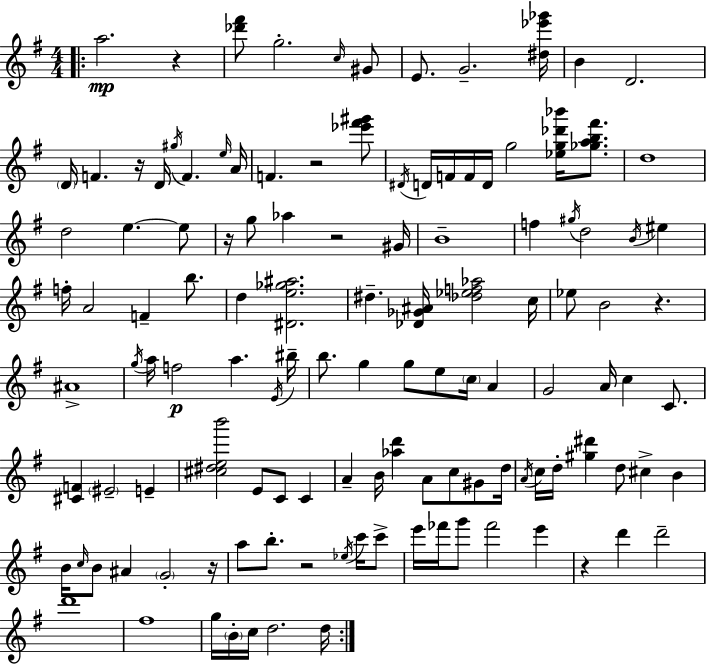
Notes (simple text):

A5/h. R/q [Db6,F#6]/e G5/h. {C5/s} G#4/e E4/e. G4/h. [D#5,Eb6,Gb6]/s B4/q D4/h. D4/s F4/q. R/s D4/s {G#5/s} F4/q. {E5/s} A4/s F4/q. R/h [Eb6,F#6,G#6]/e {D#4/s} D4/s F4/s F4/s D4/s G5/h [Eb5,G5,Db6,Bb6]/s [Gb5,A5,B5,F#6]/e. D5/w D5/h E5/q. E5/e R/s G5/e Ab5/q R/h G#4/s B4/w F5/q {G#5/s} D5/h {B4/s} E#5/q F5/s A4/h F4/q B5/e. D5/q [D#4,E5,Gb5,A#5]/h. D#5/q. [Db4,Gb4,A#4]/s [Db5,Eb5,F5,Ab5]/h C5/s Eb5/e B4/h R/q. A#4/w {G5/s} A5/s F5/h A5/q. {E4/s} B#5/s B5/e. G5/q G5/e E5/e C5/s A4/q G4/h A4/s C5/q C4/e. [C#4,F4]/q E#4/h E4/q [C#5,D#5,E5,B6]/h E4/e C4/e C4/q A4/q B4/s [Ab5,D6]/q A4/e C5/e G#4/e D5/s {A4/s} C5/s D5/s [G#5,D#6]/q D5/e C#5/q B4/q B4/s {C5/s} B4/e A#4/q G4/h R/s A5/e B5/e. R/h {Eb5/s} C6/s C6/e E6/s Fb6/s G6/e Fb6/h E6/q R/q D6/q D6/h D6/w F#5/w G5/s B4/s C5/s D5/h. D5/s